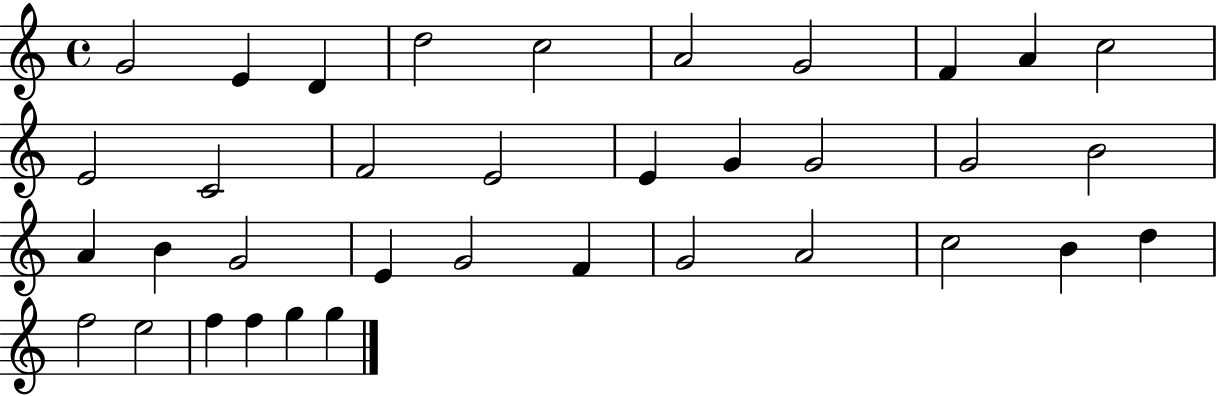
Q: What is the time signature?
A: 4/4